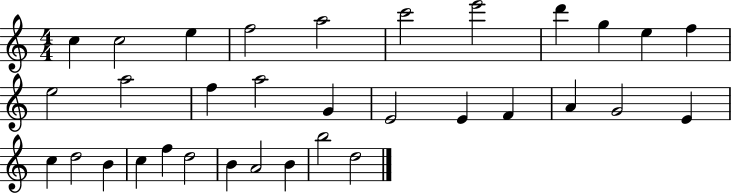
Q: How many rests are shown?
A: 0